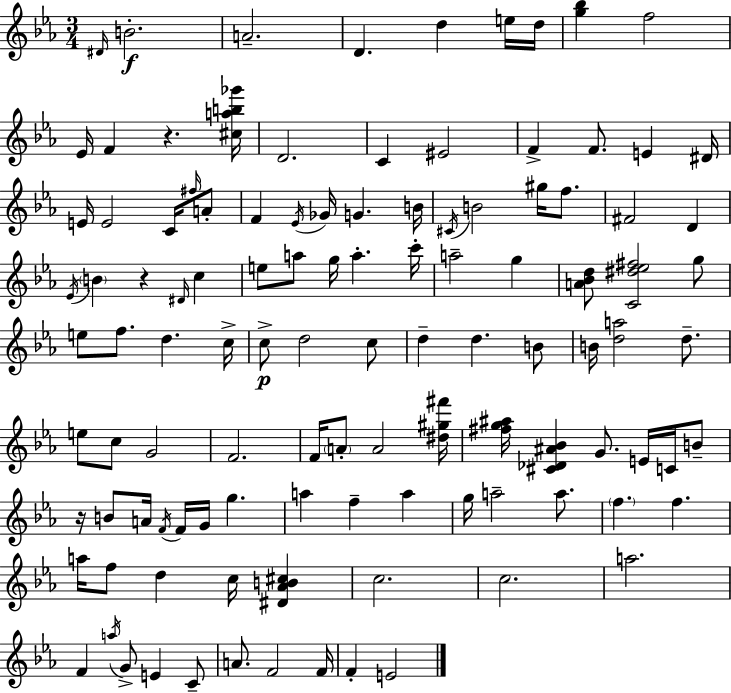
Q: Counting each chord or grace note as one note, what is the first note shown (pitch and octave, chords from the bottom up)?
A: D#4